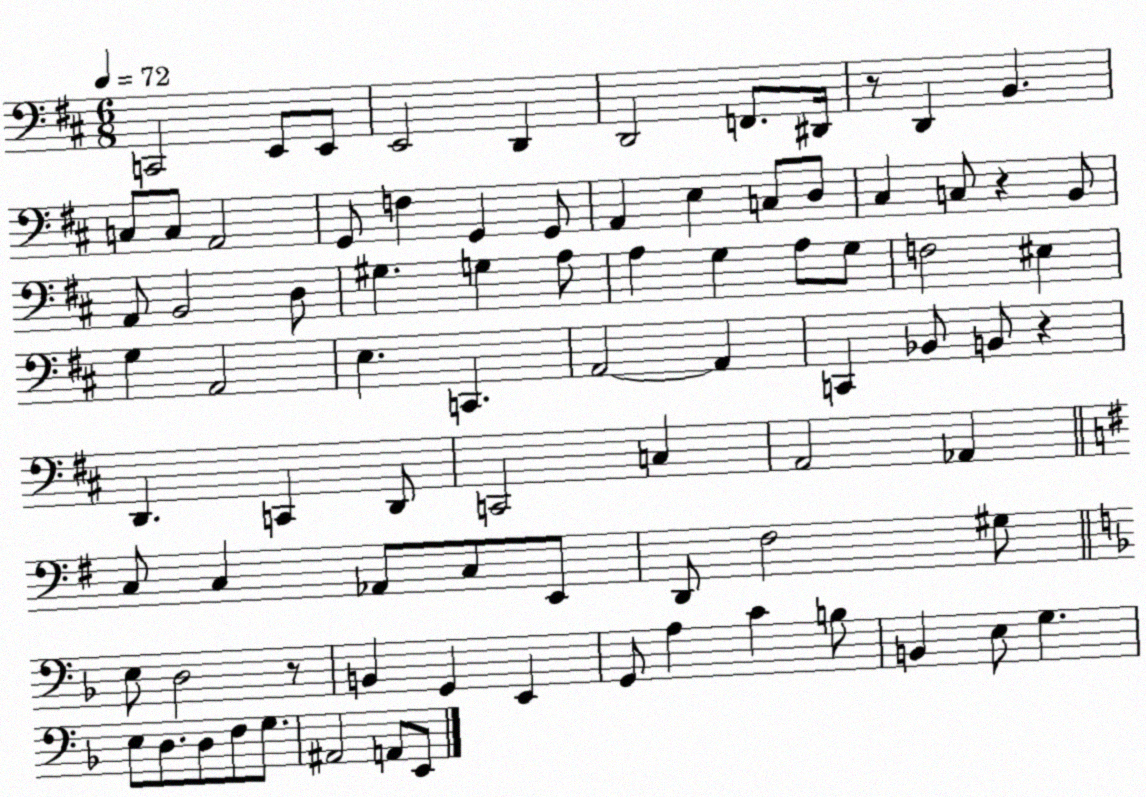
X:1
T:
M:6/8
L:1/8
Q:1/4=72
K:D clef=bass
=C,,4 E,, E,, | E,,4 D,,2 | D,,4 =F,,3/2 ^D,,/2 | z D,,2 B,,3 |
=C, =C, A,,4 | G,, =F,2 G,,2 G,, | A,,2 E,2 =C, D, | C,2 =C, z2 B,, |
A,, B,,4 D, | ^G,3 =G,2 A, | A,2 G,2 A, G, | =F,4 ^E,2 |
G,2 A,,4 | E,3 =C,,3 | A,,4- A,,2 | =C,,2 _B,, =B,, z2 |
D,,3 =C,,2 D,, | =C,,4 =C,2 | A,,4 _A,,2 ||
K:G clef=bass
C, C,2 _A,, C, E,, | D,, F,4 ^G, ||
K:F clef=bass
E, D,4 z | =B,,2 G,,2 E,,2 | G,, A,2 C2 =B, | =B,,2 E, G,3 |
E, D,3/2 D, F, G,3/2 | ^A,,4 =A,, E,, |]